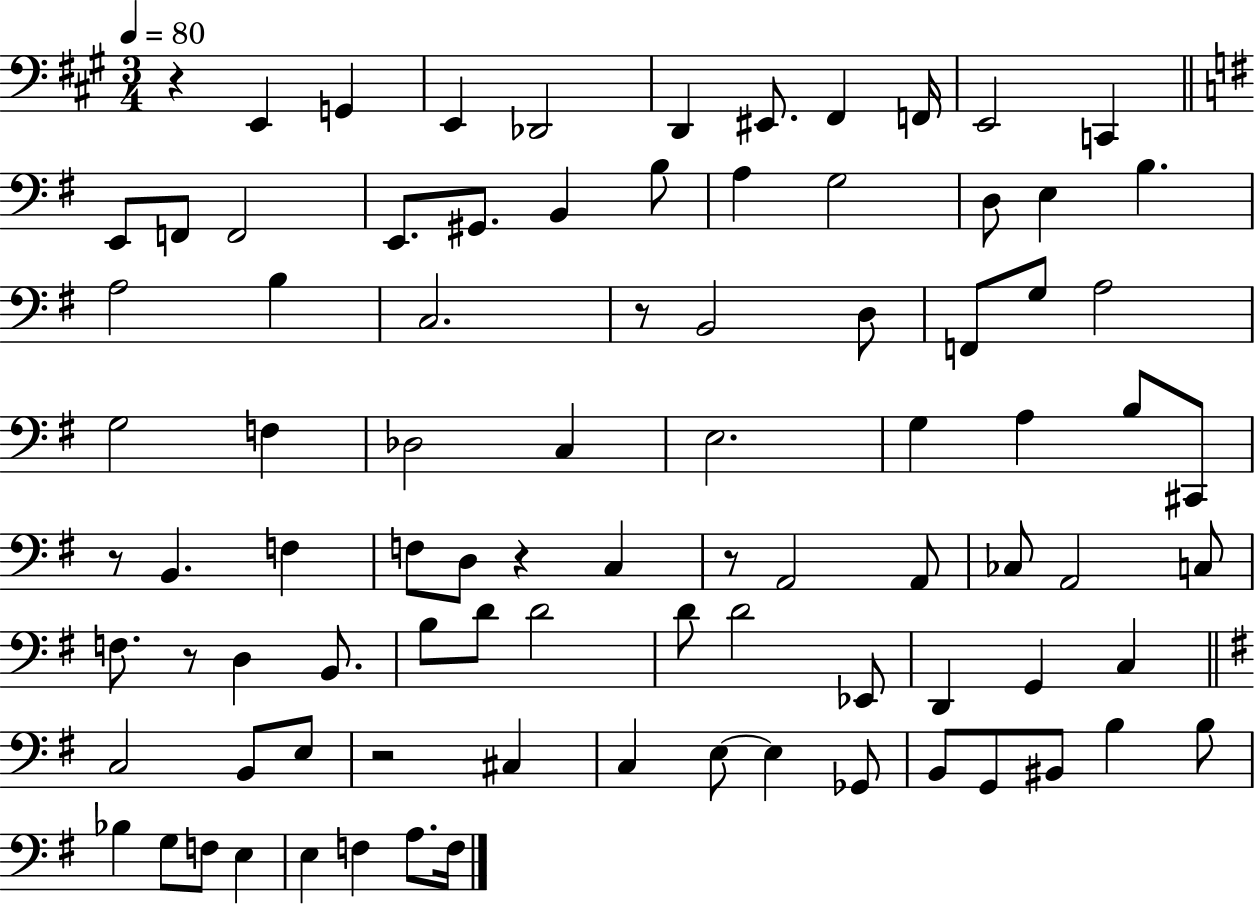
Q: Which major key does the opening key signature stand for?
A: A major